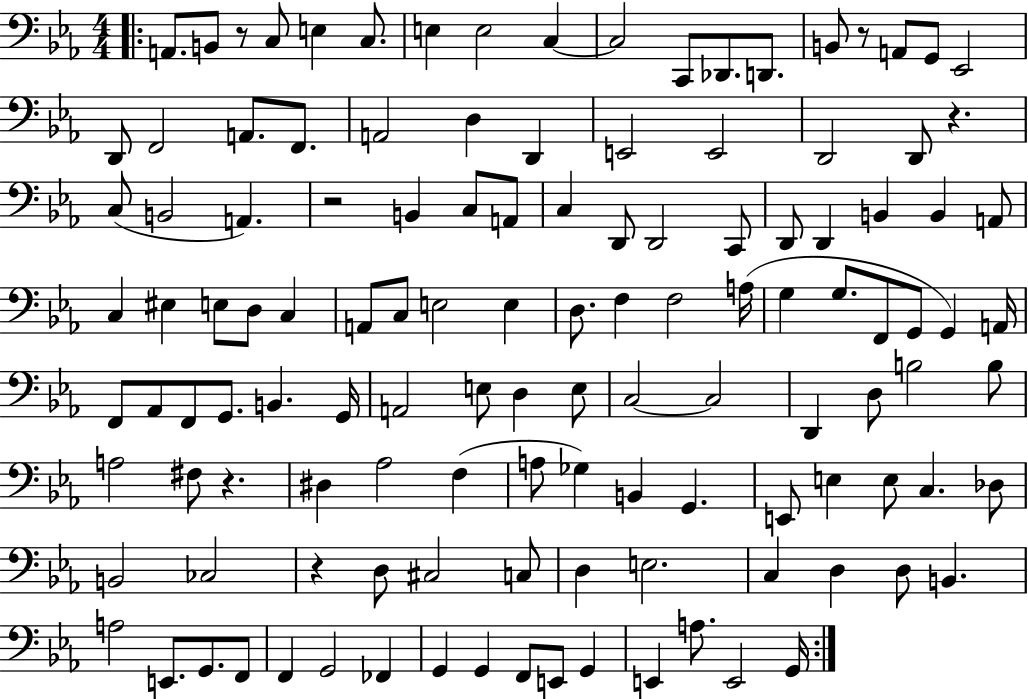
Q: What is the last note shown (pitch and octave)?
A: G2